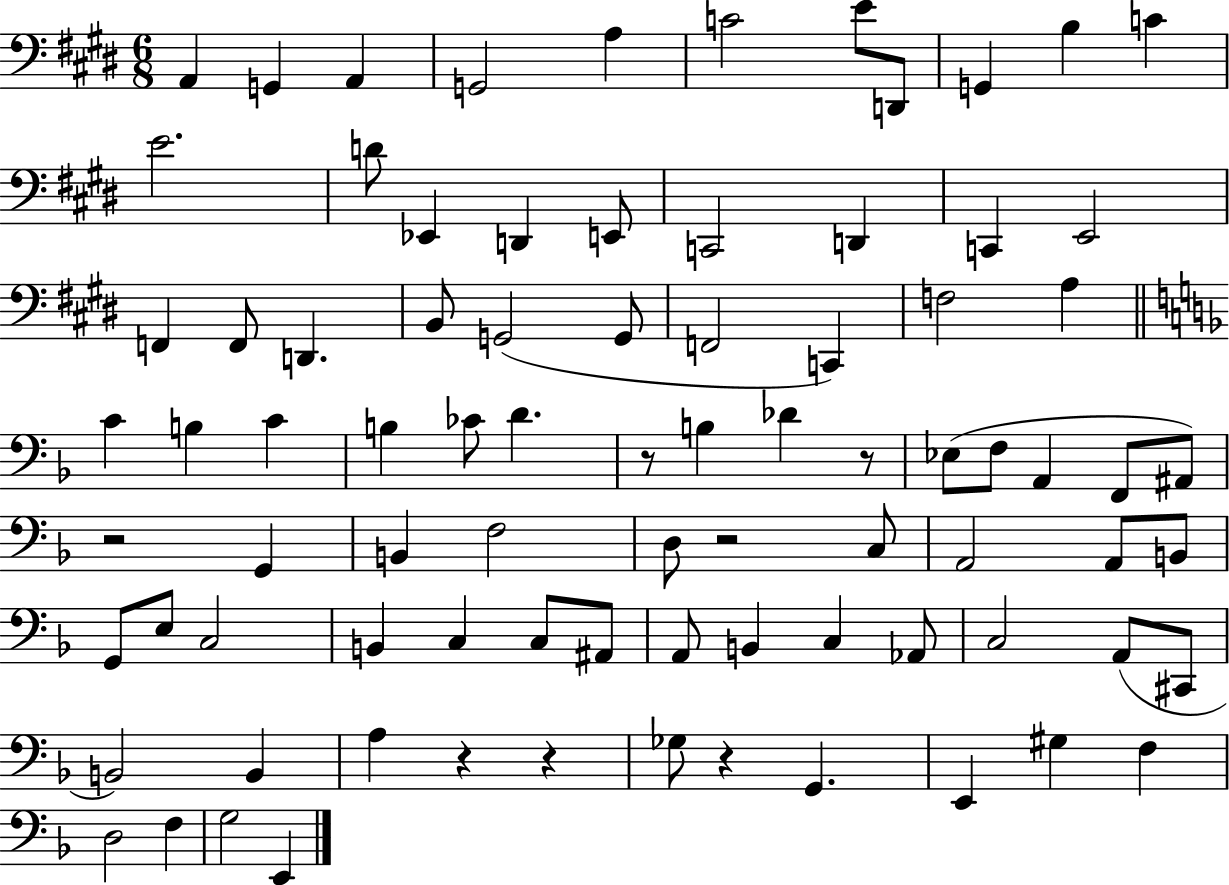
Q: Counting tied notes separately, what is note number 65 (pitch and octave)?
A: C#2